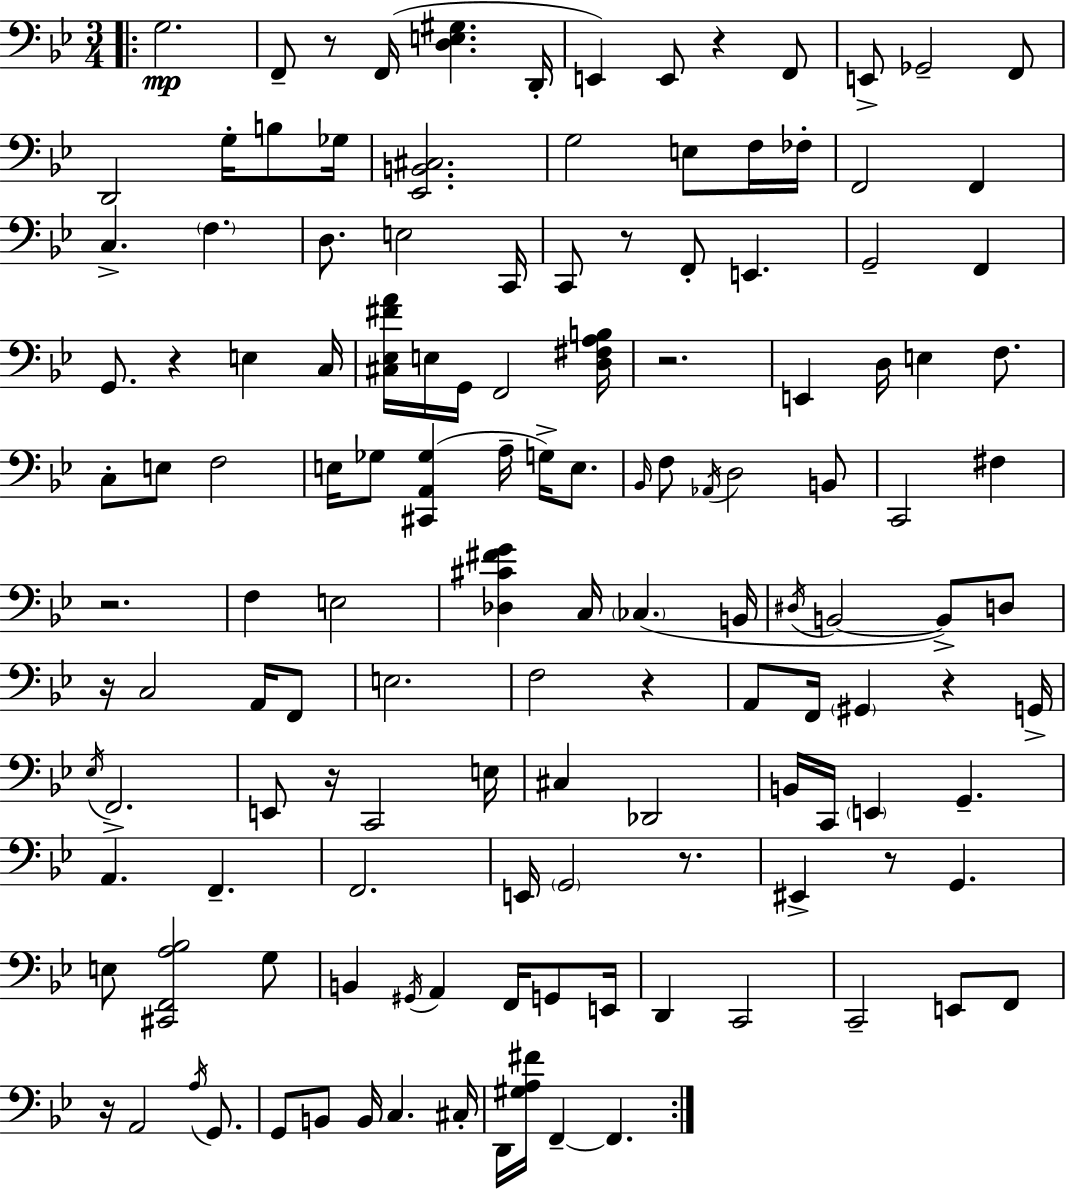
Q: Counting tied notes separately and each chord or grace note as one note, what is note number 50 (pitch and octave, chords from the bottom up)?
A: [C#2,A2,Gb3]